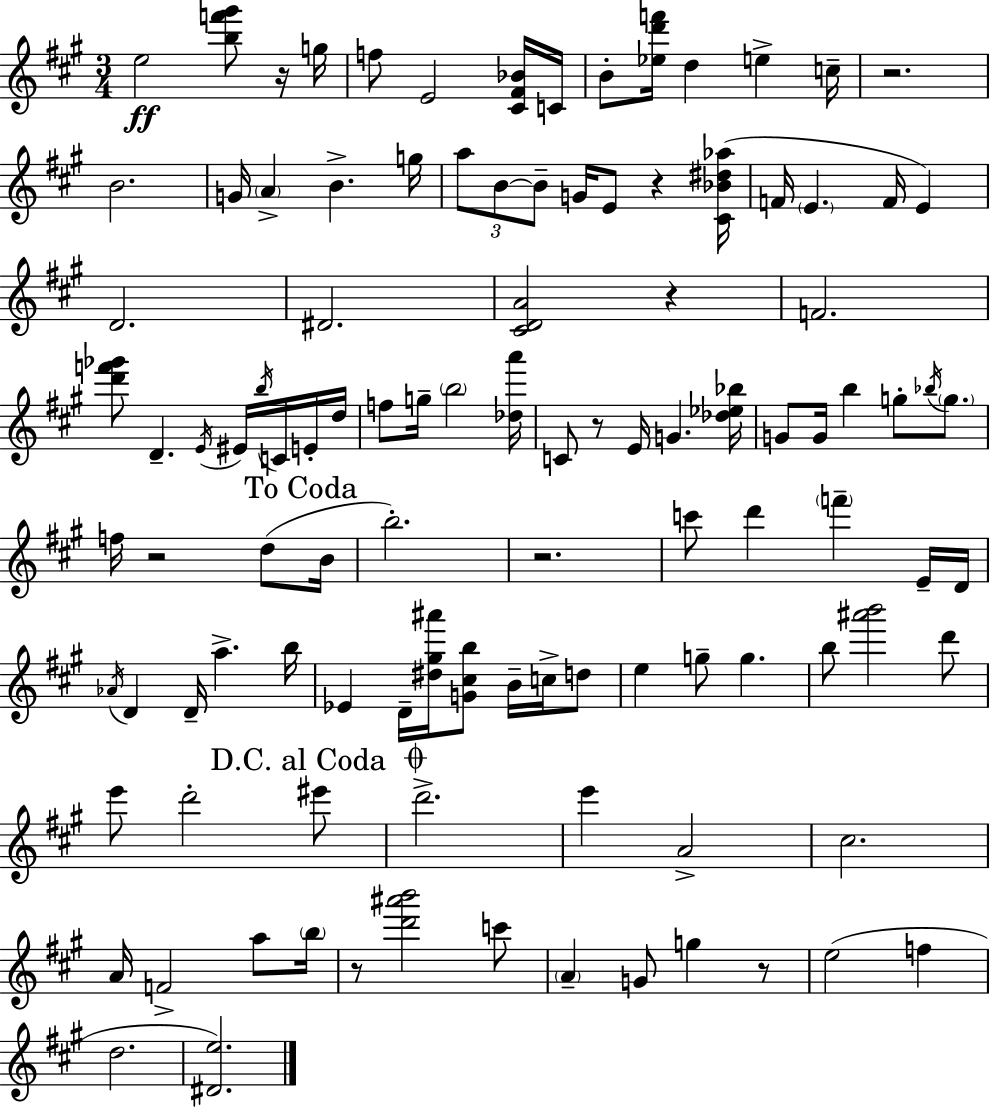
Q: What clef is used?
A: treble